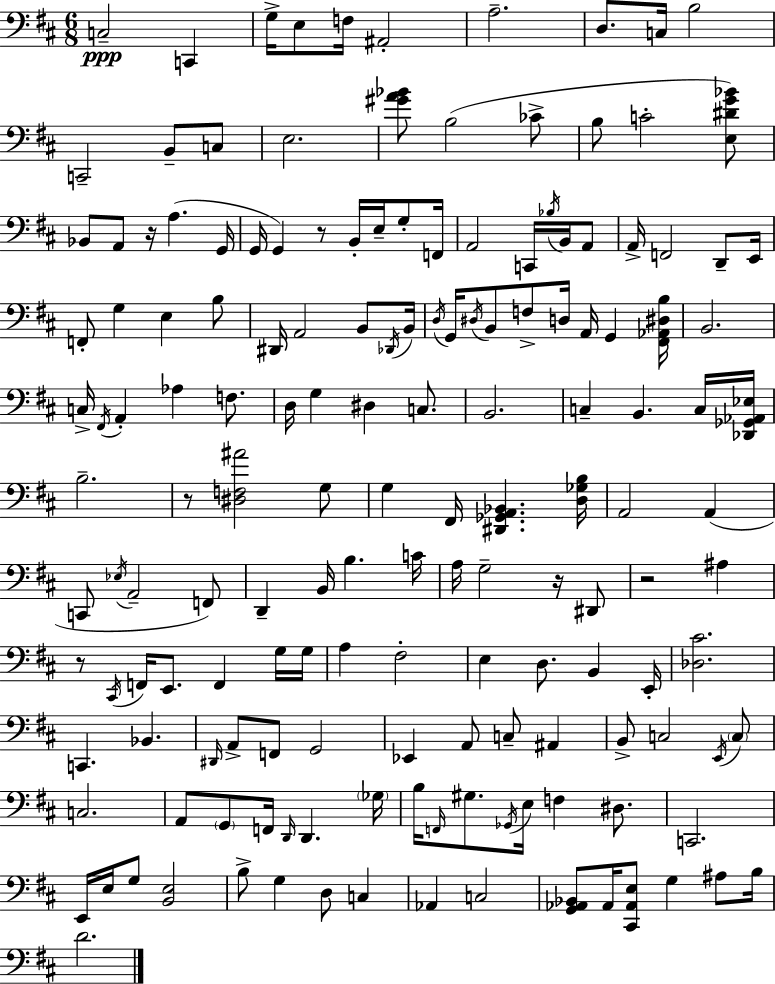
X:1
T:
M:6/8
L:1/8
K:D clef=bass
!ppp!!tenuto!=C,4 =C,,2 | !accent!G,/2 E, =F,/2 .^A,,4 | !tenuto!A,6 | D,3/2 =C,/2 B,4 |
!tenuto!=C,,4 !tenuto!B,, =C, | E,6 | [^GA_B] (=B,4 !accent!_C | B, .=C4 [E,^DG_B]) |
_B,, A,, z/2 (A,3 G,,/2 | G,,/2 G,,2) z .B,,/2 !tenuto!E,/2 .G, =F,,/2 | A,,4 =C,,/2 {/_B,/2} =B,,/2 A,, | !accent!A,,/2 =F,,4 !tenuto!D,, E,,/2 |
.=F,, G,2 E,2 B, | ^D,,/2 A,,4 B,, {/_D,,/2} B,,/2 | {/D,/2} G,,/2 {/^D,/2} B,, !accent!=F, =D,/2 A,,/2 G,,2 [^F,,_A,,^D,B,]/2 | B,,6 |
!accent!=C,/2 {/F,,/2} .A,,2 _A,2 =F,3/2 | D,/2 G,2 ^D,2 =C,3/2 | B,,6 | !tenuto!=C,2 B,,3 =C,/2 [_D,,_G,,_A,,_E,]/2 |
!tenuto!B,6 | z [^D,=F,^A]4 G, | G,2 F,,/2 [^D,,_G,,A,,_B,,]3 [=D,_G,=B,]/2 | A,,4 (A,,2 |
=C,, {/_E,/2} !tenuto!A,,4 =F,,) | !tenuto!D,,2 B,,/2 B,3 =C/2 | A,/2 !tenuto!G,4 z/2 ^D,, | z4 ^A,2 |
z {/C,,/2} =F,,/2 E,,3/2 =F,,2 G,/2 G,/2 | A,2 .F,4 | E,2 D,3/2 B,,2 .E,,/2 | [_D,C]6 |
=C,,3 _B,,3 | {^D,,/2} !accent!A,, =F,, G,,4 | _E,,2 A,, !tenuto!=C, ^A,,2 | !accent!B,, =C,4 {/E,,/2} =C, |
=C,6 | A,, G,, =F,,/2 {D,,/2} D,,3 _G,/2 | B,/2 {=F,,/2} ^G,3/2 {/_G,,/2} E,/2 =F,2 ^D,3/2 | =C,,6 |
E,,/2 E,/2 G, [B,,E,]4 | !accent!B, G,2 D, =C,2 | _A,,2 =C,4 | [G,,_A,,_B,,] _A,,/2 [C,,_A,,E,] G,2 ^A, =B,/2 |
D6 |]